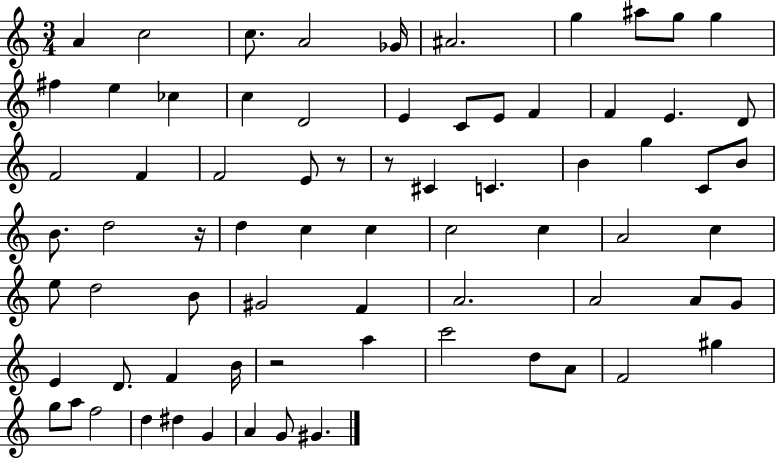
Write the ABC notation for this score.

X:1
T:
M:3/4
L:1/8
K:C
A2 c4 | c3/2 A4 _G/2 | ^A6 | g2 ^a g g2 |
^f2 e2 _c2 | c2 D4 | E2 C E F2 | F2 E3 D |
F4 F2 | F4 E z | z ^C2 =C3 | B2 g2 C B |
B3/2 d4 z/2 | d2 c2 c2 | c4 c2 | A4 c2 |
e d4 B | ^G4 F2 | A6 | A4 A G |
E2 D3/2 F2 B/2 | z4 a2 | c'4 d A | F4 ^g2 |
g a f4 | d2 ^d2 G2 | A2 G ^G3 |]